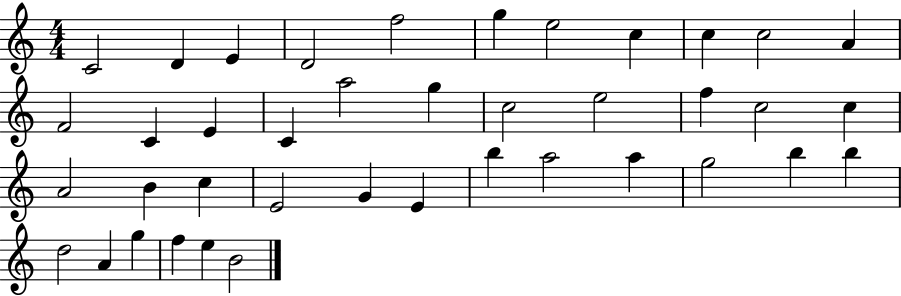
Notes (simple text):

C4/h D4/q E4/q D4/h F5/h G5/q E5/h C5/q C5/q C5/h A4/q F4/h C4/q E4/q C4/q A5/h G5/q C5/h E5/h F5/q C5/h C5/q A4/h B4/q C5/q E4/h G4/q E4/q B5/q A5/h A5/q G5/h B5/q B5/q D5/h A4/q G5/q F5/q E5/q B4/h